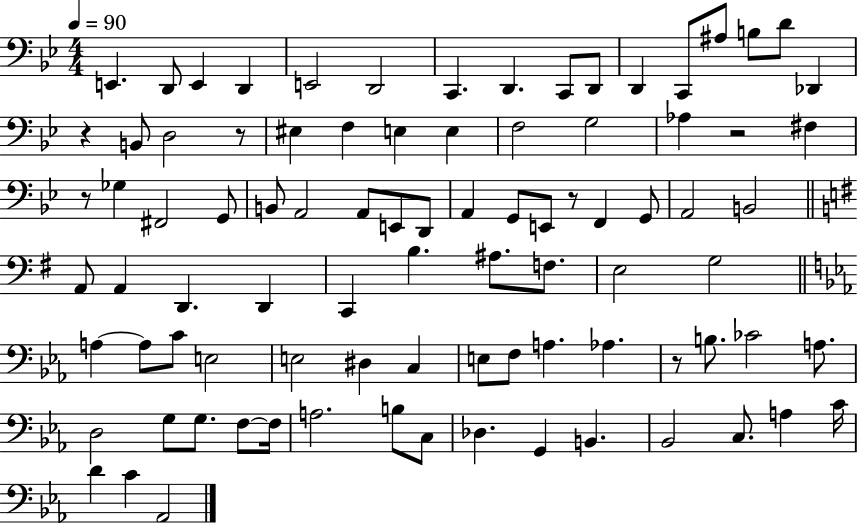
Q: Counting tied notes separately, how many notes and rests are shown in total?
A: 89